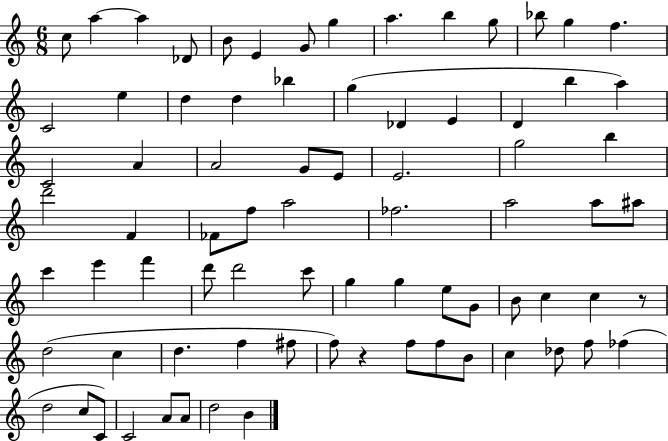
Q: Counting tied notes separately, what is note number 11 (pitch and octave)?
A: G5